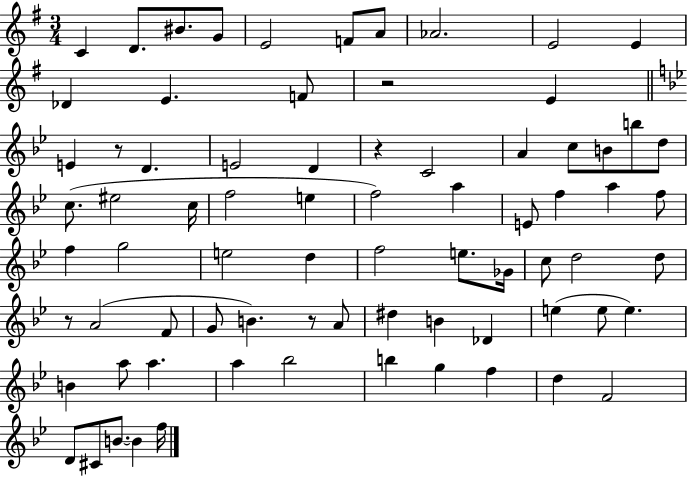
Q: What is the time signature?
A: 3/4